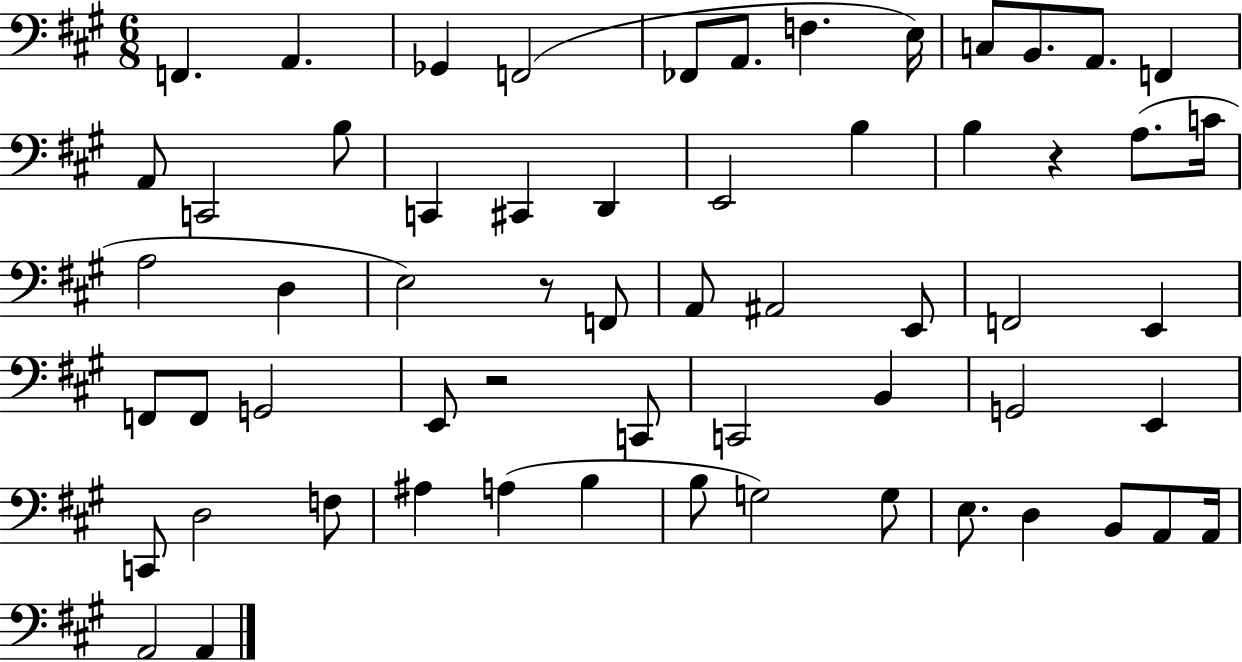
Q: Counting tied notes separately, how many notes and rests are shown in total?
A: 60